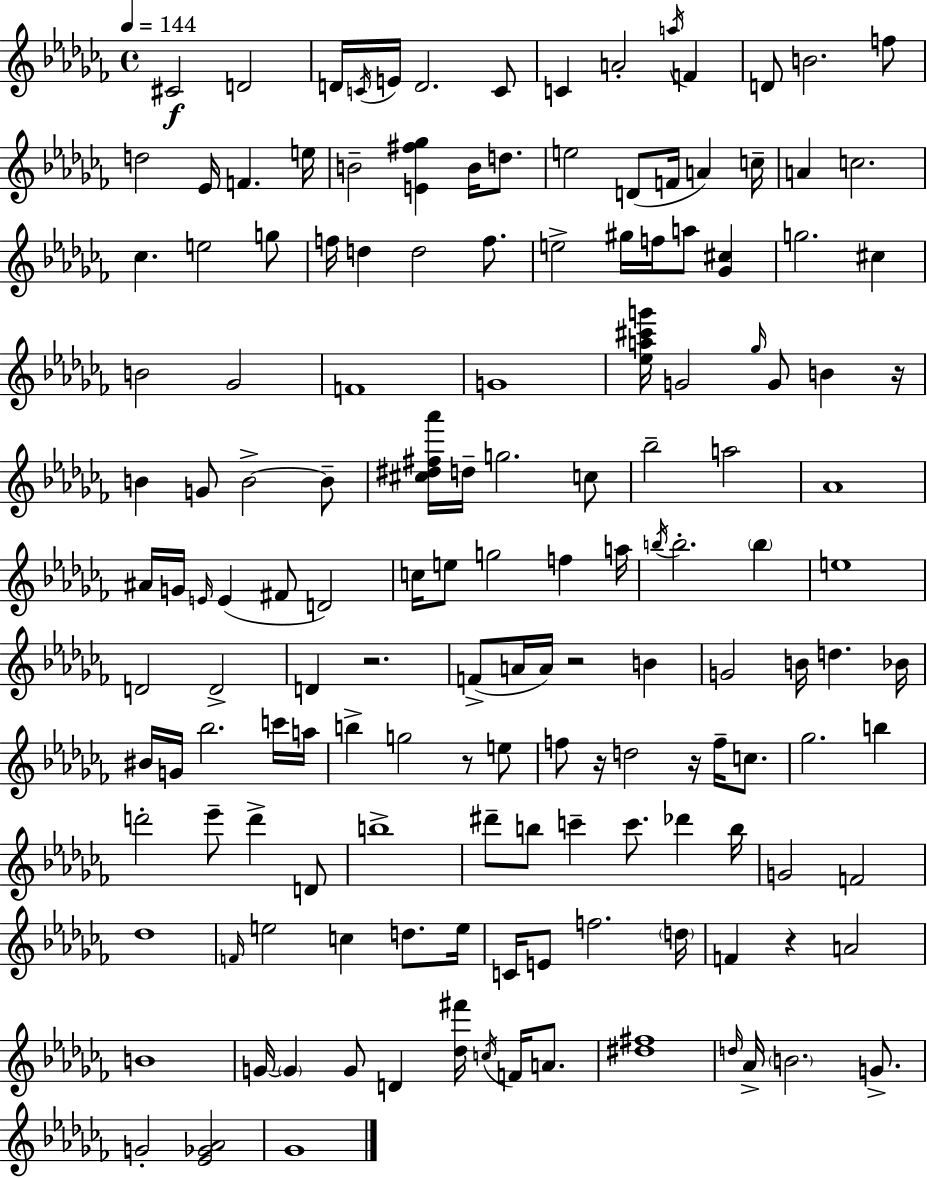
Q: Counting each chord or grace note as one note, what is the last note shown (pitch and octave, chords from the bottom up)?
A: Gb4